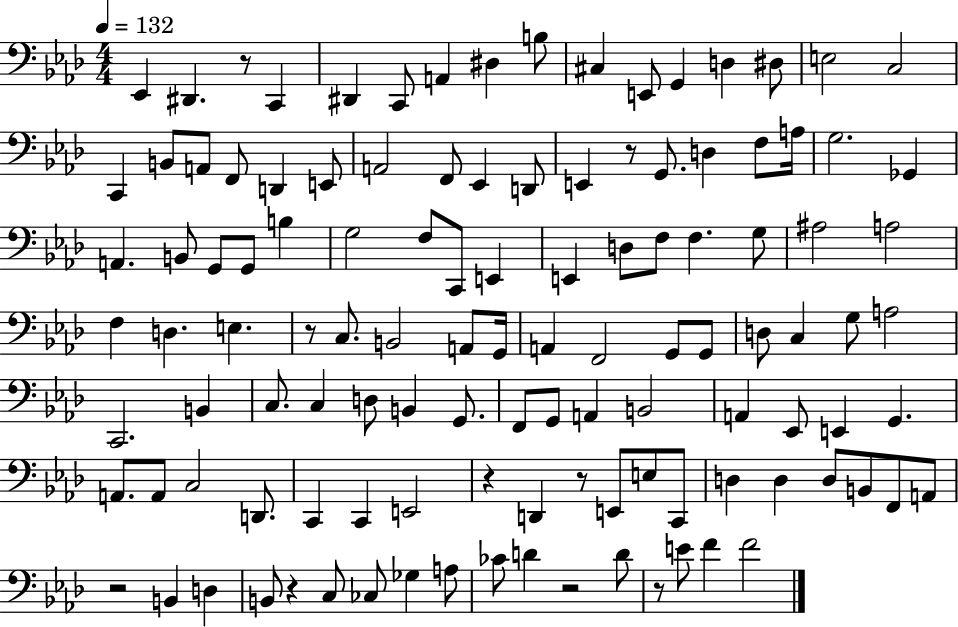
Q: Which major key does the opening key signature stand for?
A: Ab major